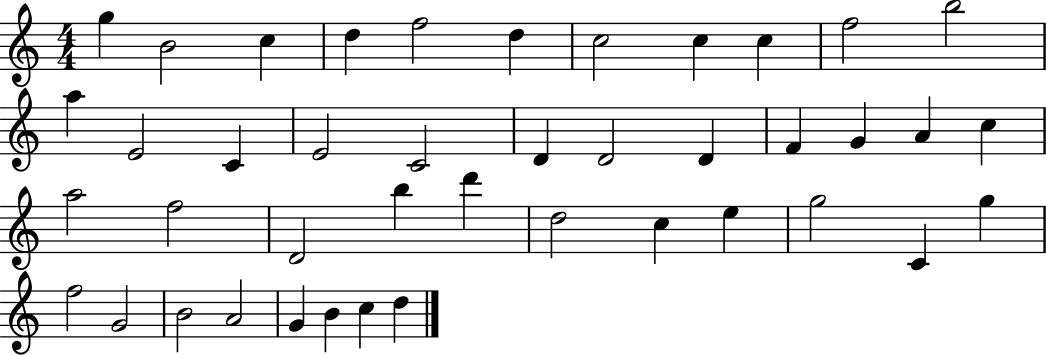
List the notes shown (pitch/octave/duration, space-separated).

G5/q B4/h C5/q D5/q F5/h D5/q C5/h C5/q C5/q F5/h B5/h A5/q E4/h C4/q E4/h C4/h D4/q D4/h D4/q F4/q G4/q A4/q C5/q A5/h F5/h D4/h B5/q D6/q D5/h C5/q E5/q G5/h C4/q G5/q F5/h G4/h B4/h A4/h G4/q B4/q C5/q D5/q